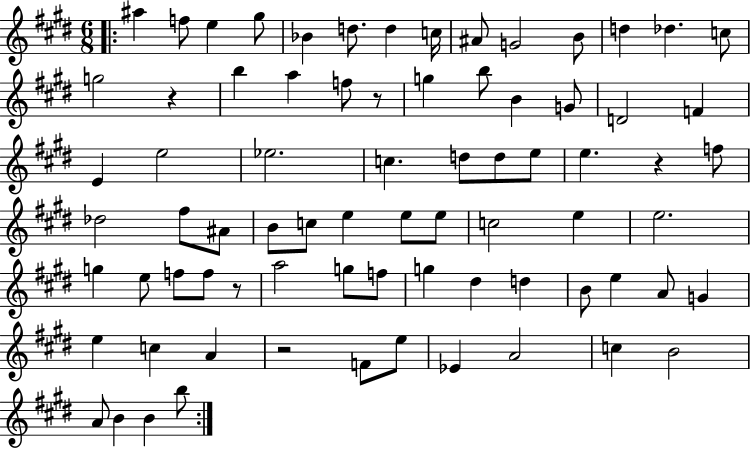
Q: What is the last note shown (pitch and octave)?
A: B5